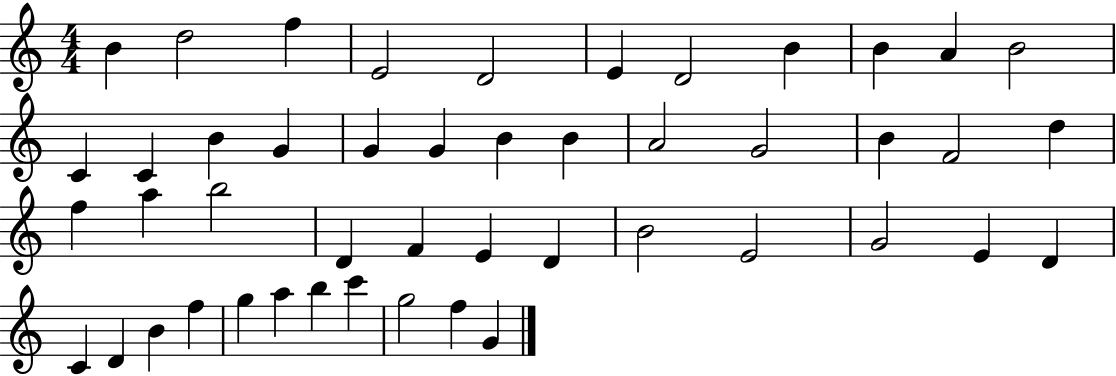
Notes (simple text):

B4/q D5/h F5/q E4/h D4/h E4/q D4/h B4/q B4/q A4/q B4/h C4/q C4/q B4/q G4/q G4/q G4/q B4/q B4/q A4/h G4/h B4/q F4/h D5/q F5/q A5/q B5/h D4/q F4/q E4/q D4/q B4/h E4/h G4/h E4/q D4/q C4/q D4/q B4/q F5/q G5/q A5/q B5/q C6/q G5/h F5/q G4/q